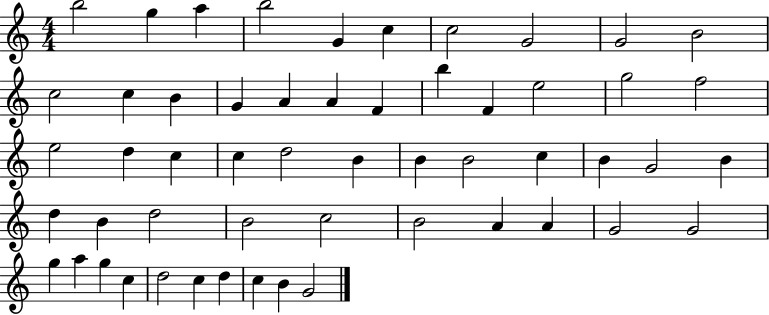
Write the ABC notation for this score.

X:1
T:
M:4/4
L:1/8
K:C
b4 g2 a2 | b4 G2 c2 | c4 G4 | G4 B4 |
c4 c2 B2 | G2 A2 A2 F2 | b2 F2 e4 | g4 f4 |
e4 d2 c2 | c2 d4 B2 | B2 B4 c2 | B2 G4 B2 |
d2 B2 d4 | B4 c4 | B4 A2 A2 | G4 G4 |
g2 a2 g2 c2 | d4 c2 d2 | c2 B2 G4 |]